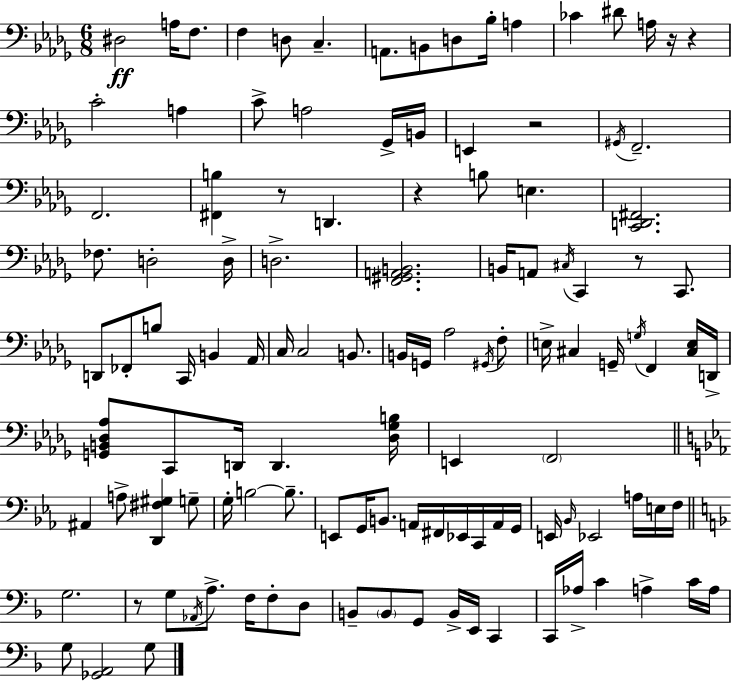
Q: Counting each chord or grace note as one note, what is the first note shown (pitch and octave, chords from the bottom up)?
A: D#3